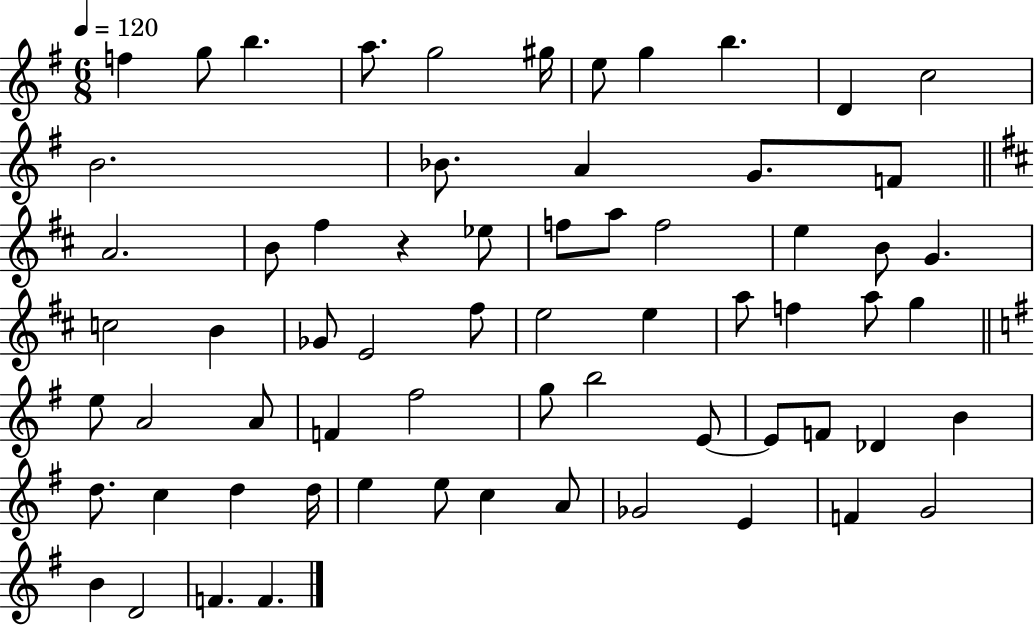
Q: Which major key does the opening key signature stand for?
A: G major